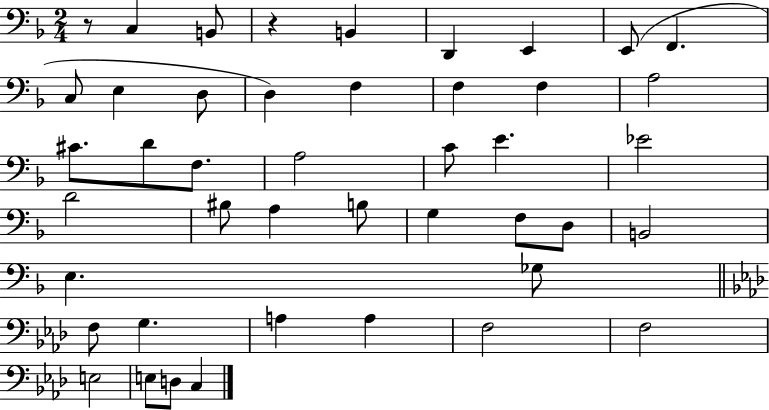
R/e C3/q B2/e R/q B2/q D2/q E2/q E2/e F2/q. C3/e E3/q D3/e D3/q F3/q F3/q F3/q A3/h C#4/e. D4/e F3/e. A3/h C4/e E4/q. Eb4/h D4/h B#3/e A3/q B3/e G3/q F3/e D3/e B2/h E3/q. Gb3/e F3/e G3/q. A3/q A3/q F3/h F3/h E3/h E3/e D3/e C3/q